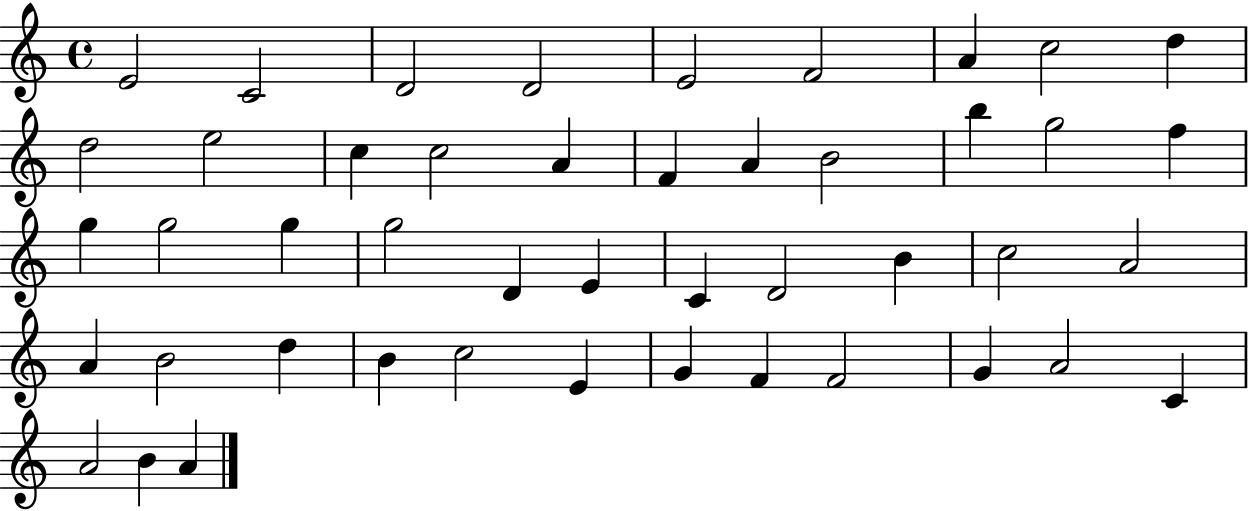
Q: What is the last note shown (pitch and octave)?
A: A4